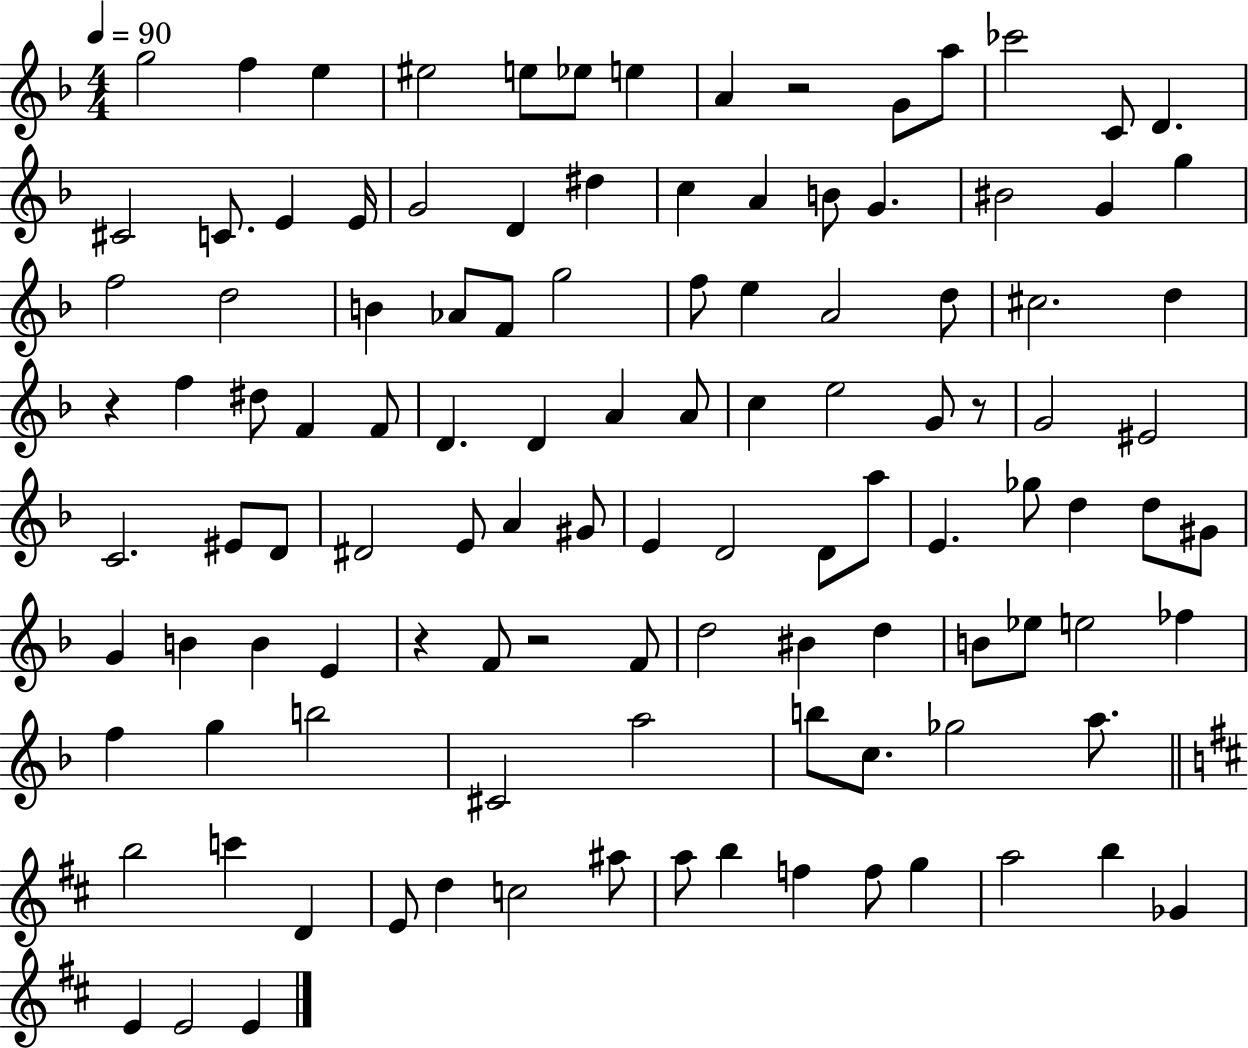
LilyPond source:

{
  \clef treble
  \numericTimeSignature
  \time 4/4
  \key f \major
  \tempo 4 = 90
  g''2 f''4 e''4 | eis''2 e''8 ees''8 e''4 | a'4 r2 g'8 a''8 | ces'''2 c'8 d'4. | \break cis'2 c'8. e'4 e'16 | g'2 d'4 dis''4 | c''4 a'4 b'8 g'4. | bis'2 g'4 g''4 | \break f''2 d''2 | b'4 aes'8 f'8 g''2 | f''8 e''4 a'2 d''8 | cis''2. d''4 | \break r4 f''4 dis''8 f'4 f'8 | d'4. d'4 a'4 a'8 | c''4 e''2 g'8 r8 | g'2 eis'2 | \break c'2. eis'8 d'8 | dis'2 e'8 a'4 gis'8 | e'4 d'2 d'8 a''8 | e'4. ges''8 d''4 d''8 gis'8 | \break g'4 b'4 b'4 e'4 | r4 f'8 r2 f'8 | d''2 bis'4 d''4 | b'8 ees''8 e''2 fes''4 | \break f''4 g''4 b''2 | cis'2 a''2 | b''8 c''8. ges''2 a''8. | \bar "||" \break \key d \major b''2 c'''4 d'4 | e'8 d''4 c''2 ais''8 | a''8 b''4 f''4 f''8 g''4 | a''2 b''4 ges'4 | \break e'4 e'2 e'4 | \bar "|."
}